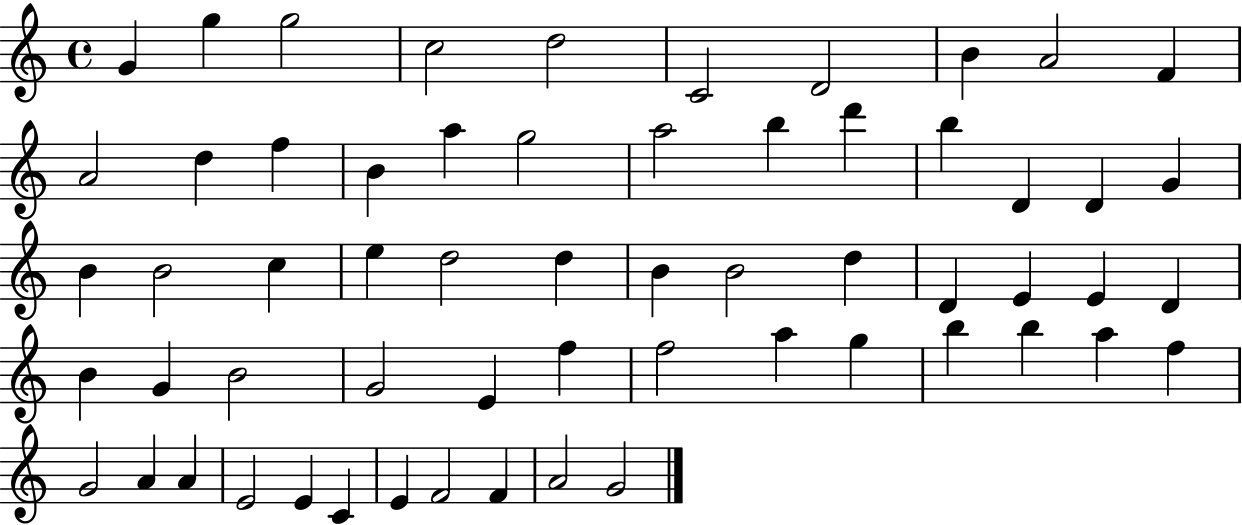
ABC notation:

X:1
T:
M:C
L:1/8
K:C
G2 g2 g4 | c4 d4 | C4 D4 | B2 A4 F2 |
A4 d2 f2 | B2 a2 g4 | a4 b2 d'2 | b2 D2 D2 G2 |
B2 B4 c2 | e2 d4 d2 | B2 B4 d2 | D2 E2 E2 D2 |
B2 G2 B4 | G4 E2 f2 | f4 a2 g2 | b2 b2 a2 f2 |
G4 A2 A2 | E4 E2 C2 | E2 F4 F2 | A4 G4 |]